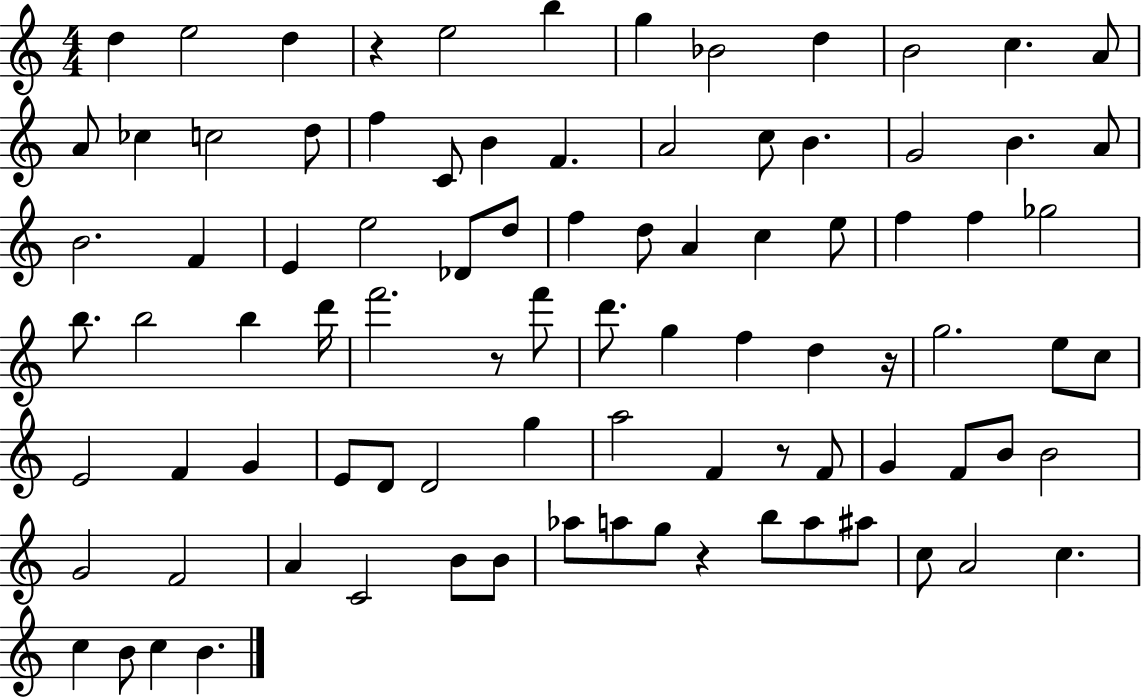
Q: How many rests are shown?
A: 5